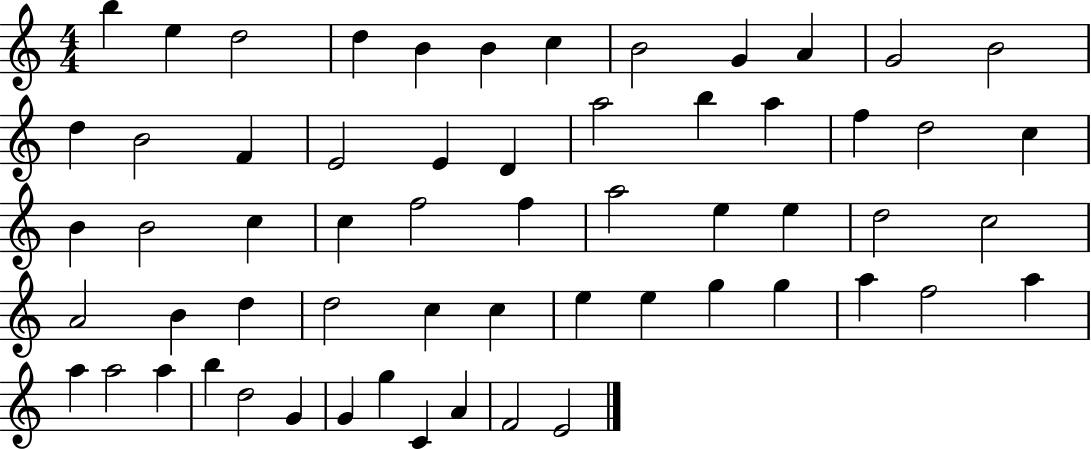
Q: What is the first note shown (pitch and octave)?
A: B5